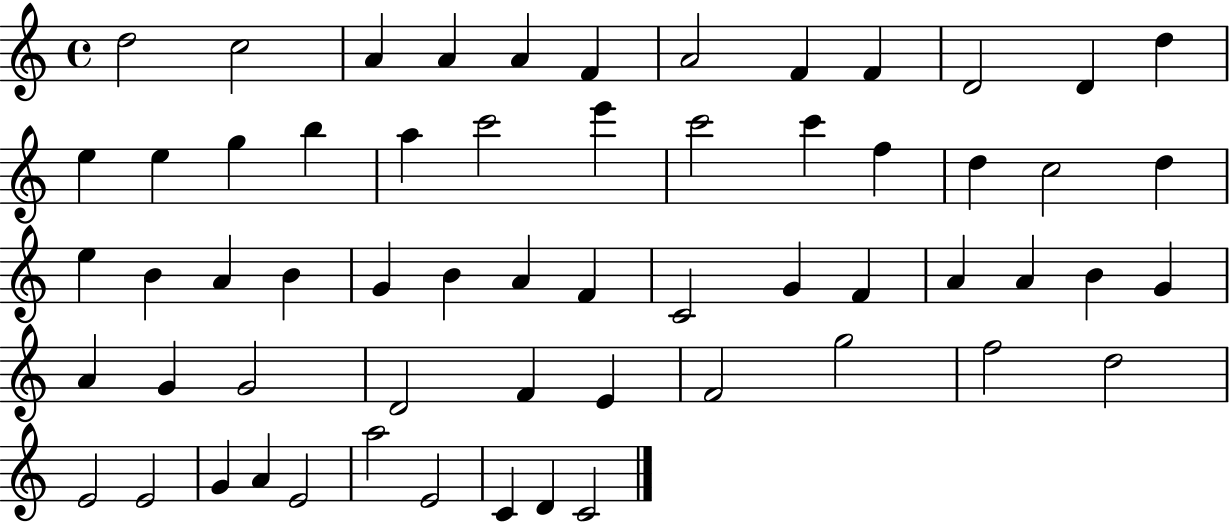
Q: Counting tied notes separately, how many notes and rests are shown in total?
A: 60